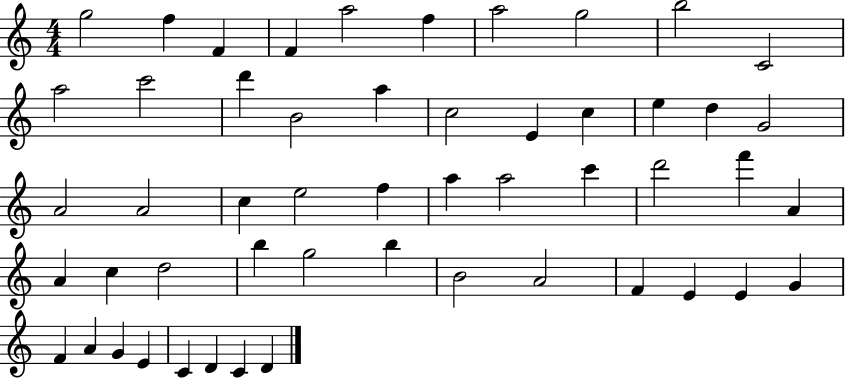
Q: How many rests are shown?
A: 0